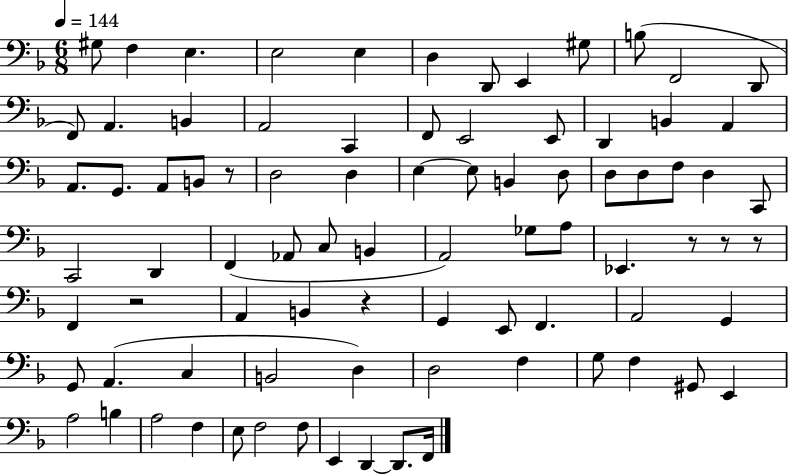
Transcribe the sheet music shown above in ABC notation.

X:1
T:
M:6/8
L:1/8
Q:1/4=144
K:F clef=bass
^G, F,2 E,3 | E,4 E,2 | D,2 D,, E,,2 ^G, | (=B, F,,4 D,, |
F,,) A,,3 =B,,2 | A,,4 C,,2 | F,, E,,4 E,, | D,,2 =B,,2 A,,2 |
A,,3/2 G,,3/2 A,, =B,, z | D,4 D,2 | E,2- E, =B,,2 D, | D, D, F, D,2 C,, |
C,,4 D,,2 | (F,,2 _A,, C, =B,,2 | A,,4) _G, A, | _E,,3 z z z |
F,,2 z4 | A,,2 =B,,2 z2 | G,,2 E,, F,,3 | A,,4 G,,2 |
G,, (A,,3 C,2 | =B,,4 D,2) | D,4 F,2 | G, F,2 ^G,, E,,2 |
A,4 =B,2 | A,4 F,2 | E, F,4 F, | E,,2 D,,2- D,,3/2 F,,/2 |]